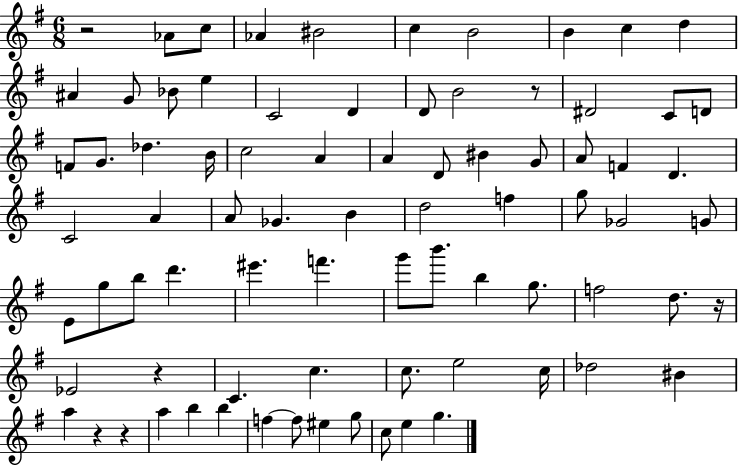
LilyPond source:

{
  \clef treble
  \numericTimeSignature
  \time 6/8
  \key g \major
  r2 aes'8 c''8 | aes'4 bis'2 | c''4 b'2 | b'4 c''4 d''4 | \break ais'4 g'8 bes'8 e''4 | c'2 d'4 | d'8 b'2 r8 | dis'2 c'8 d'8 | \break f'8 g'8. des''4. b'16 | c''2 a'4 | a'4 d'8 bis'4 g'8 | a'8 f'4 d'4. | \break c'2 a'4 | a'8 ges'4. b'4 | d''2 f''4 | g''8 ges'2 g'8 | \break e'8 g''8 b''8 d'''4. | eis'''4. f'''4. | g'''8 b'''8. b''4 g''8. | f''2 d''8. r16 | \break ees'2 r4 | c'4. c''4. | c''8. e''2 c''16 | des''2 bis'4 | \break a''4 r4 r4 | a''4 b''4 b''4 | f''4~ f''8 eis''4 g''8 | c''8 e''4 g''4. | \break \bar "|."
}